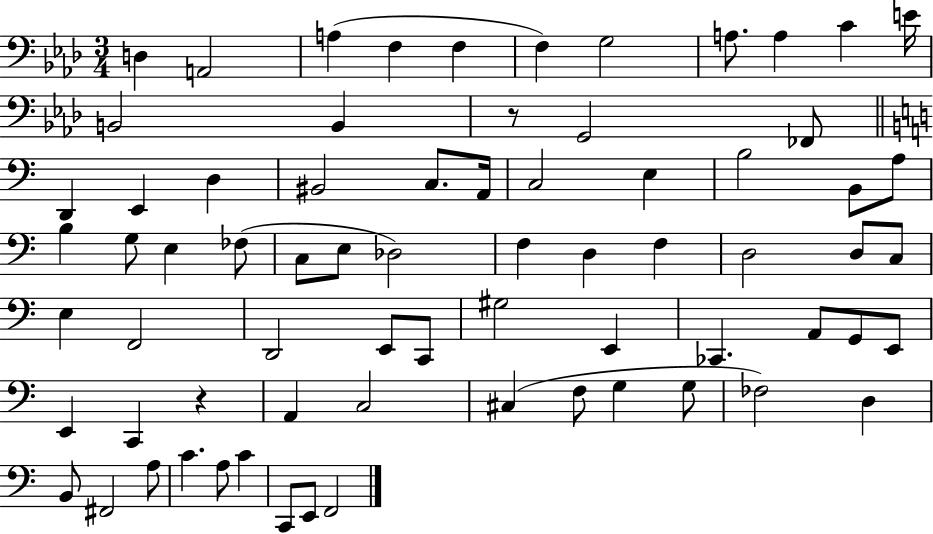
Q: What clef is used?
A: bass